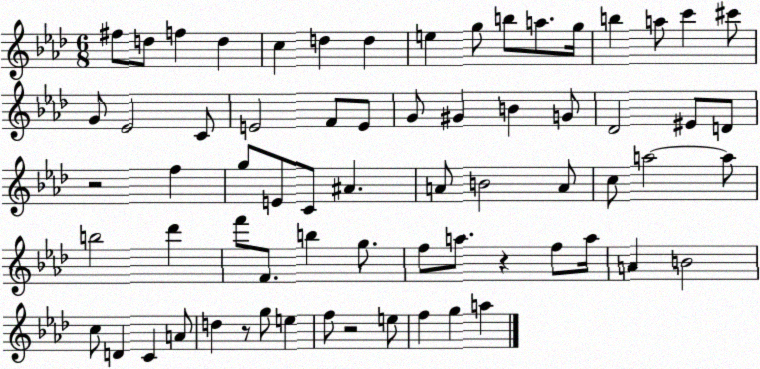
X:1
T:
M:6/8
L:1/8
K:Ab
^f =d =f2 =d2 | c2 =d2 =d2 | =e2 g =b =a3/2 g/2 | =b2 =a c'2 ^c' |
G E4 C | =E4 F =E | G ^G2 =B2 =G | D4 ^E =D |
z4 f2 | g =E C ^A3 | =A =B4 =A | c =a4- =a |
=b4 d'2 | f' F3/2 =b2 g3/2 | f =a3/2 z2 f =a/2 | =A2 =B4 |
c =D2 C2 =A | =d2 z g =e2 | f z4 =e | f2 g2 =a2 |]